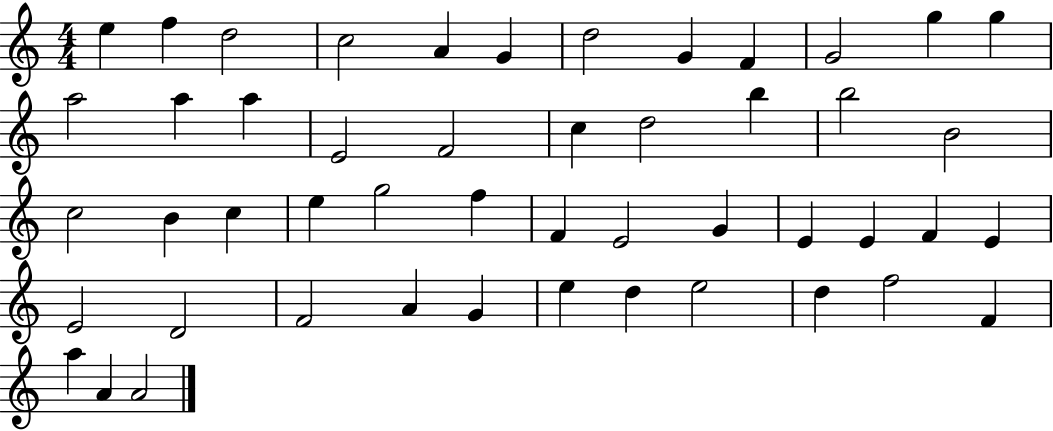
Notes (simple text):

E5/q F5/q D5/h C5/h A4/q G4/q D5/h G4/q F4/q G4/h G5/q G5/q A5/h A5/q A5/q E4/h F4/h C5/q D5/h B5/q B5/h B4/h C5/h B4/q C5/q E5/q G5/h F5/q F4/q E4/h G4/q E4/q E4/q F4/q E4/q E4/h D4/h F4/h A4/q G4/q E5/q D5/q E5/h D5/q F5/h F4/q A5/q A4/q A4/h